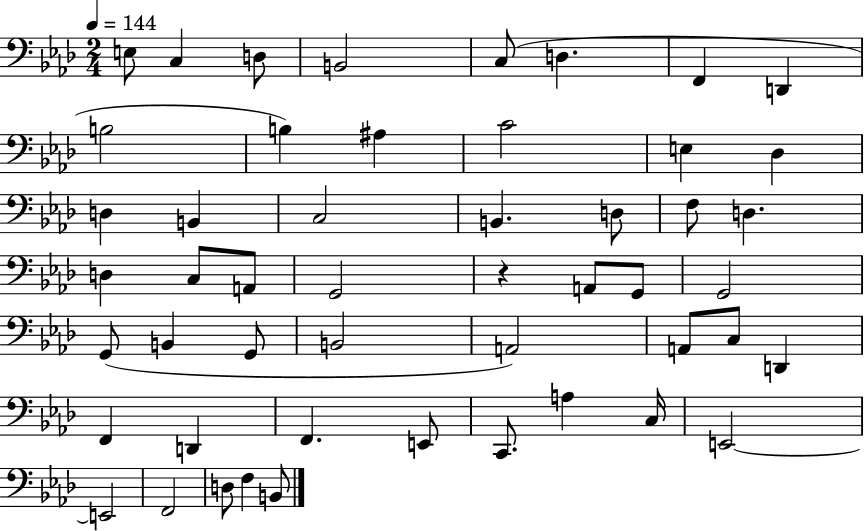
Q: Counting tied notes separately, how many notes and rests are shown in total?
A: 50